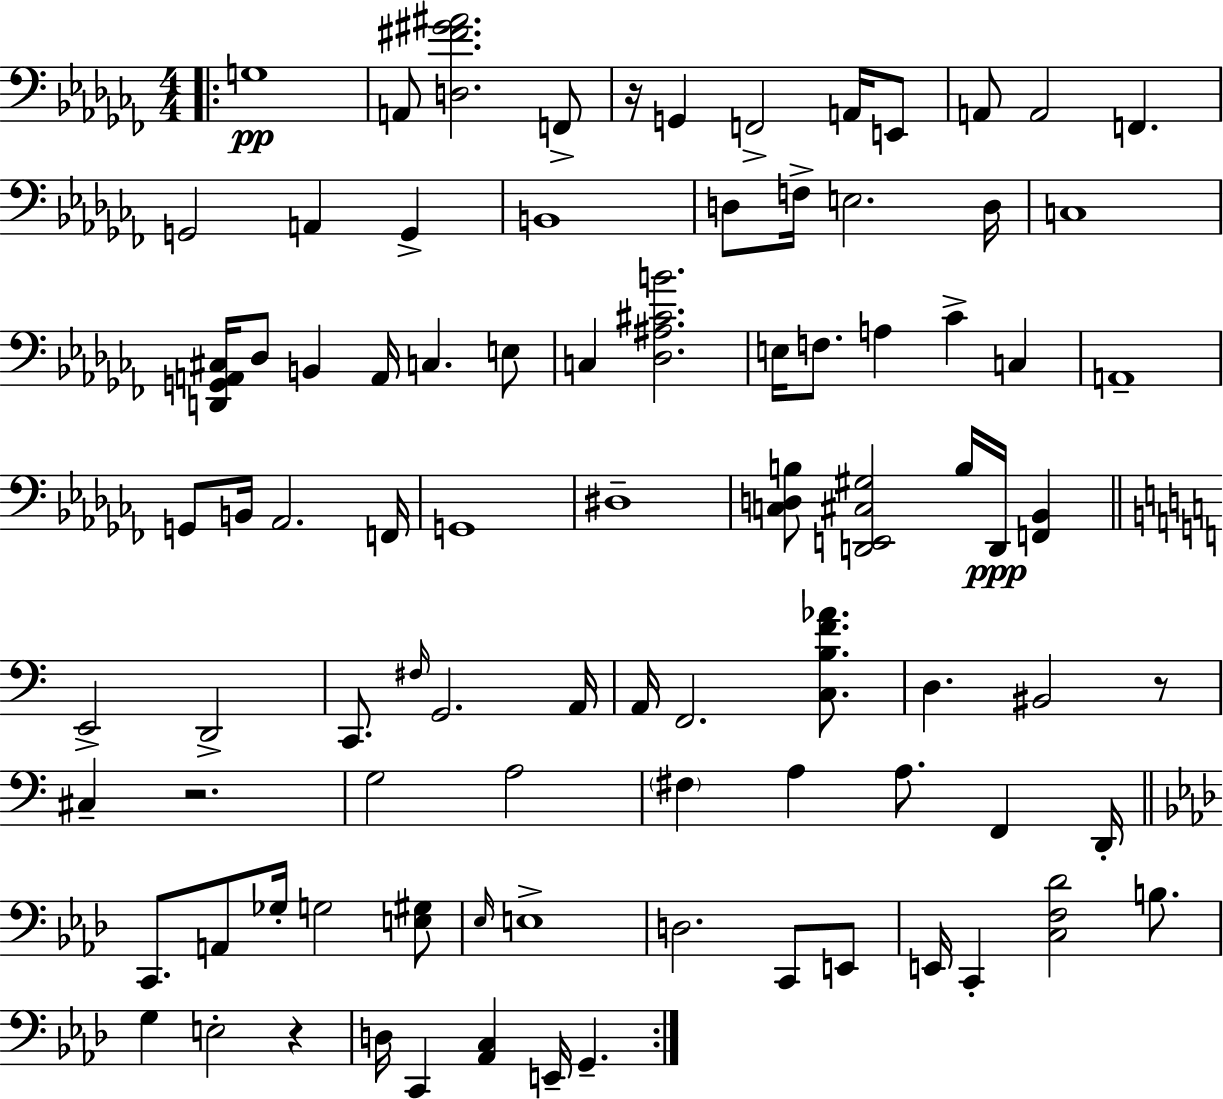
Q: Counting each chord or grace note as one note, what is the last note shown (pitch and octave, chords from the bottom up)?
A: G2